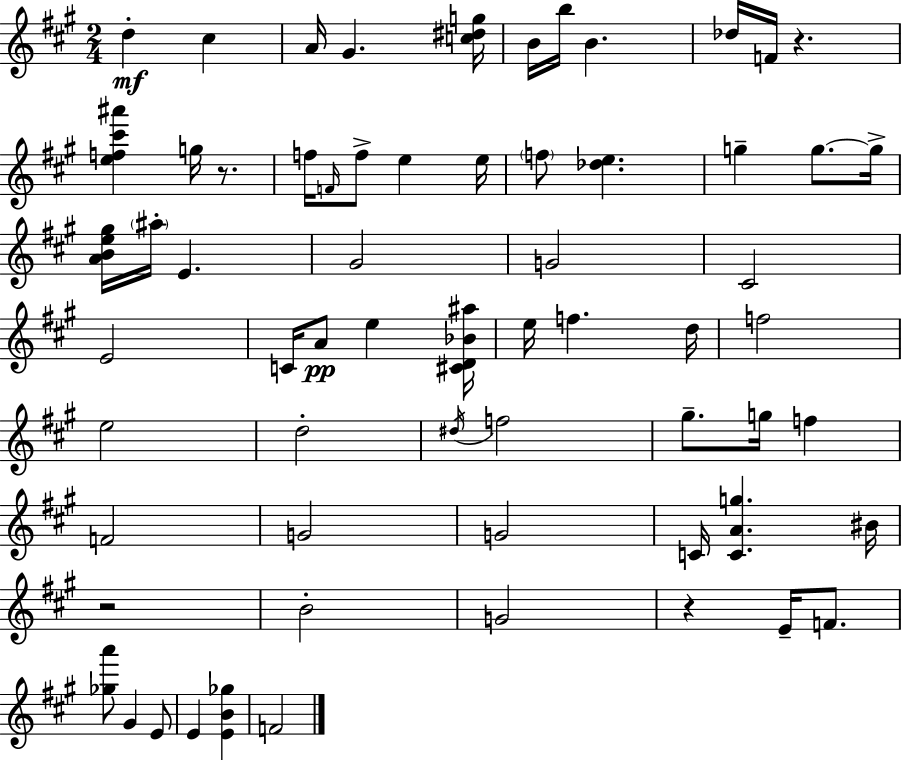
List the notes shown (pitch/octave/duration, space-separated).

D5/q C#5/q A4/s G#4/q. [C5,D#5,G5]/s B4/s B5/s B4/q. Db5/s F4/s R/q. [E5,F5,C#6,A#6]/q G5/s R/e. F5/s {F4/s} F5/e E5/q E5/s F5/e [Db5,E5]/q. G5/q G5/e. G5/s [A4,B4,E5,G#5]/s A#5/s E4/q. G#4/h G4/h C#4/h E4/h C4/s A4/e E5/q [C#4,D4,Bb4,A#5]/s E5/s F5/q. D5/s F5/h E5/h D5/h {D#5/s} F5/h G#5/e. G5/s F5/q F4/h G4/h G4/h C4/s [C4,A4,G5]/q. B#4/s R/h B4/h G4/h R/q E4/s F4/e. [Gb5,A6]/e G#4/q E4/e E4/q [E4,B4,Gb5]/q F4/h